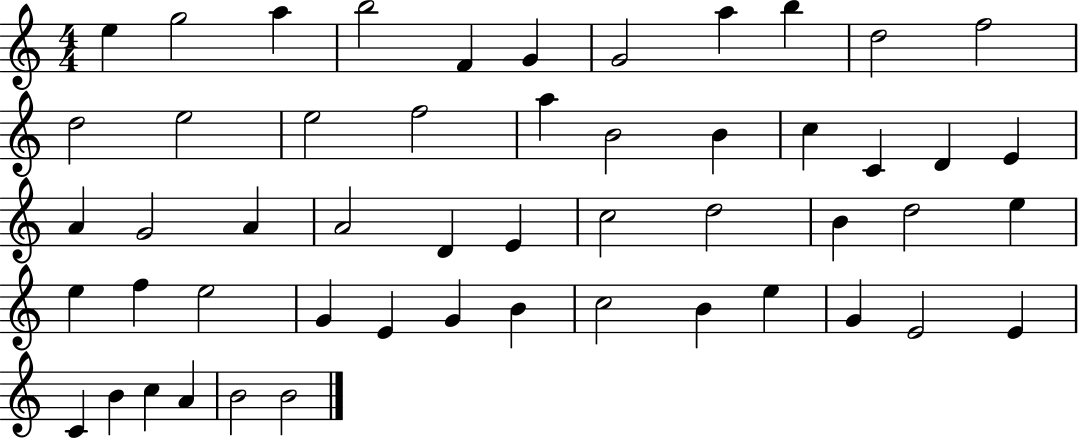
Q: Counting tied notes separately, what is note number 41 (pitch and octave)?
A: C5